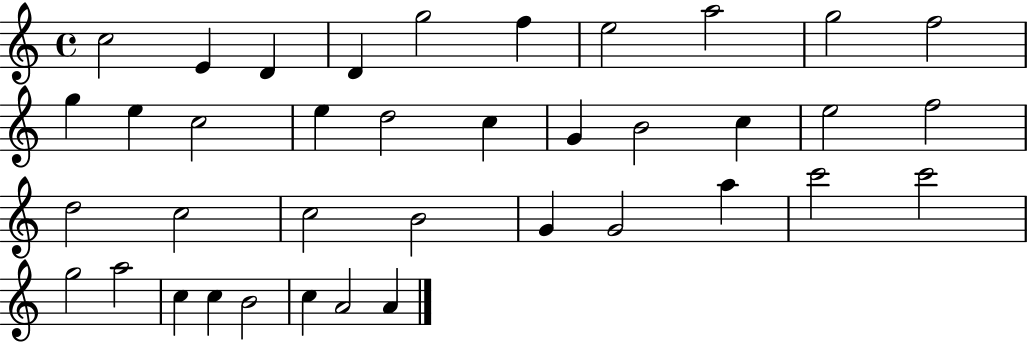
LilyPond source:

{
  \clef treble
  \time 4/4
  \defaultTimeSignature
  \key c \major
  c''2 e'4 d'4 | d'4 g''2 f''4 | e''2 a''2 | g''2 f''2 | \break g''4 e''4 c''2 | e''4 d''2 c''4 | g'4 b'2 c''4 | e''2 f''2 | \break d''2 c''2 | c''2 b'2 | g'4 g'2 a''4 | c'''2 c'''2 | \break g''2 a''2 | c''4 c''4 b'2 | c''4 a'2 a'4 | \bar "|."
}